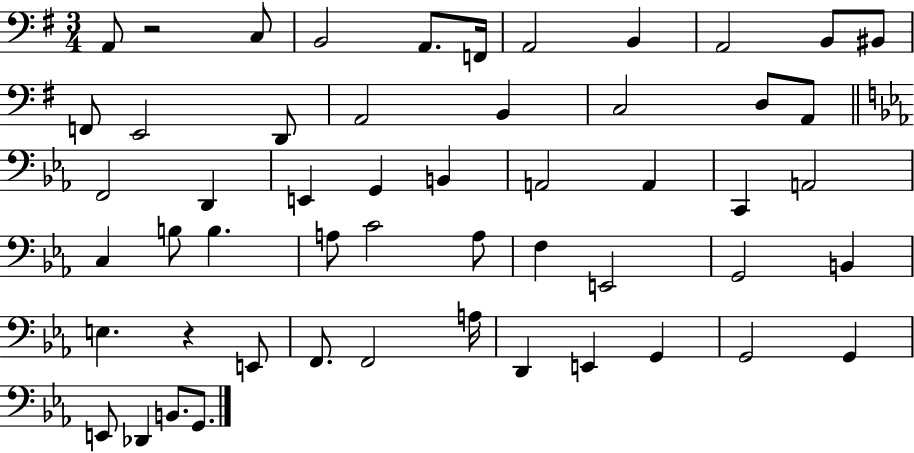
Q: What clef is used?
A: bass